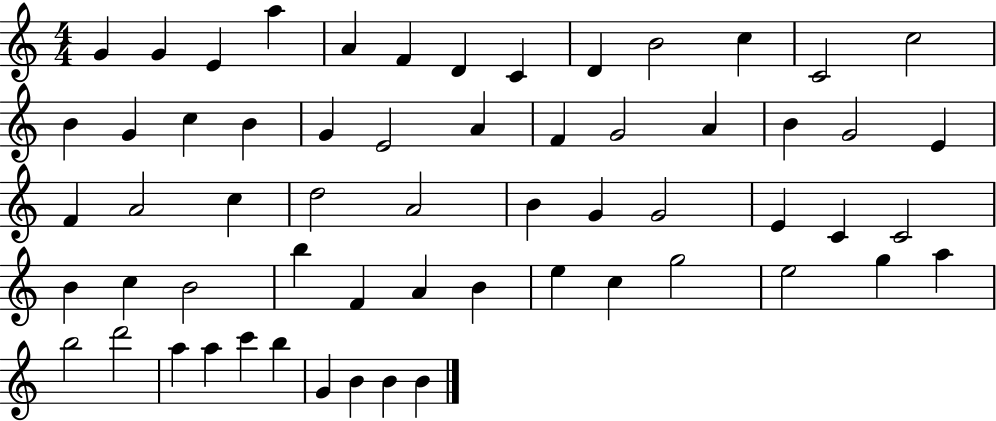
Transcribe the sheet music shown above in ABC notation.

X:1
T:
M:4/4
L:1/8
K:C
G2 G2 E2 a2 | A2 F2 D2 C2 | D2 B4 c2 | C4 c4 |
B2 G2 c2 B2 | G2 E4 A2 | F2 G4 A2 | B2 G4 E2 |
F2 A4 c2 | d4 A4 | B2 G2 G4 | E2 C2 C4 |
B2 c2 B4 | b2 F2 A2 B2 | e2 c2 g4 | e4 g2 a2 |
b4 d'4 | a2 a2 c'2 b2 | G2 B2 B2 B2 |]